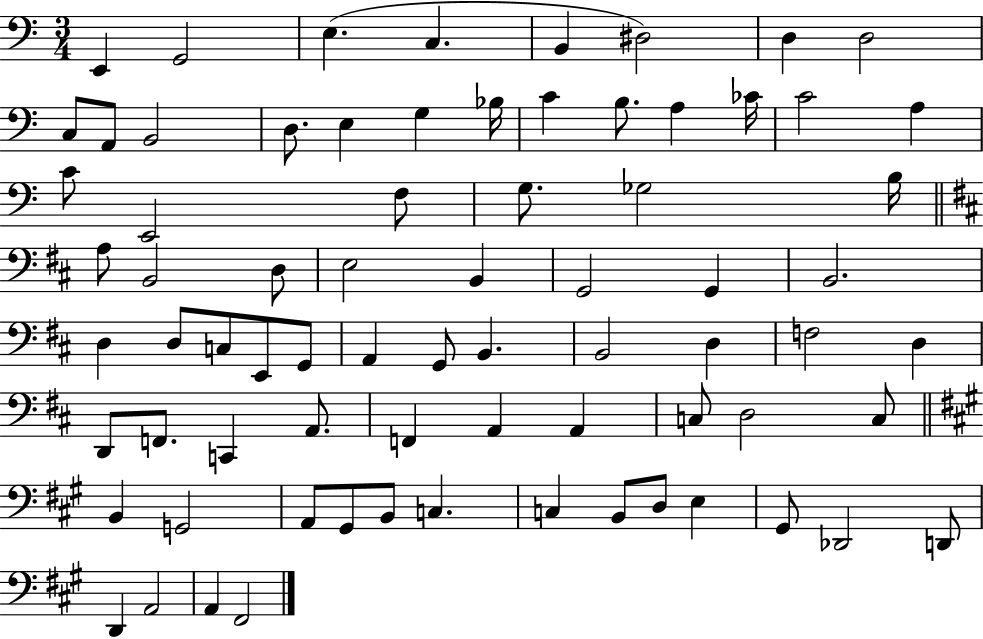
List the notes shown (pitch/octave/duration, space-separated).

E2/q G2/h E3/q. C3/q. B2/q D#3/h D3/q D3/h C3/e A2/e B2/h D3/e. E3/q G3/q Bb3/s C4/q B3/e. A3/q Cb4/s C4/h A3/q C4/e E2/h F3/e G3/e. Gb3/h B3/s A3/e B2/h D3/e E3/h B2/q G2/h G2/q B2/h. D3/q D3/e C3/e E2/e G2/e A2/q G2/e B2/q. B2/h D3/q F3/h D3/q D2/e F2/e. C2/q A2/e. F2/q A2/q A2/q C3/e D3/h C3/e B2/q G2/h A2/e G#2/e B2/e C3/q. C3/q B2/e D3/e E3/q G#2/e Db2/h D2/e D2/q A2/h A2/q F#2/h